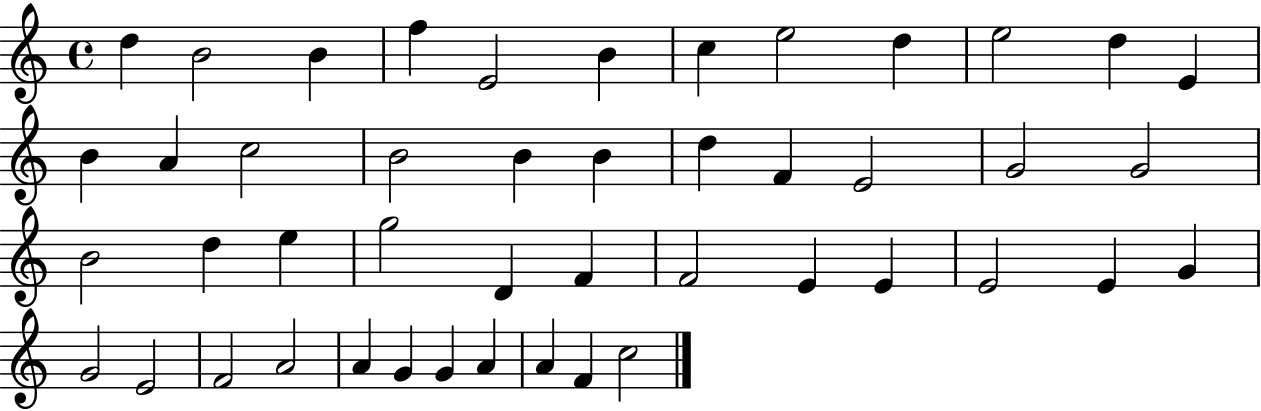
X:1
T:
M:C
L:1/8
K:C
d2 B4 B2 | f2 E4 B2 | c2 e4 d2 | e4 d2 E2 |
B2 A2 c4 | B4 B2 B2 | d2 F2 E4 | G4 G4 |
B4 d2 e2 | g4 D2 F2 | F4 E2 E2 | E4 E2 G2 |
G4 E4 | F4 A4 | A2 G2 G2 A2 | A2 F2 c4 |]